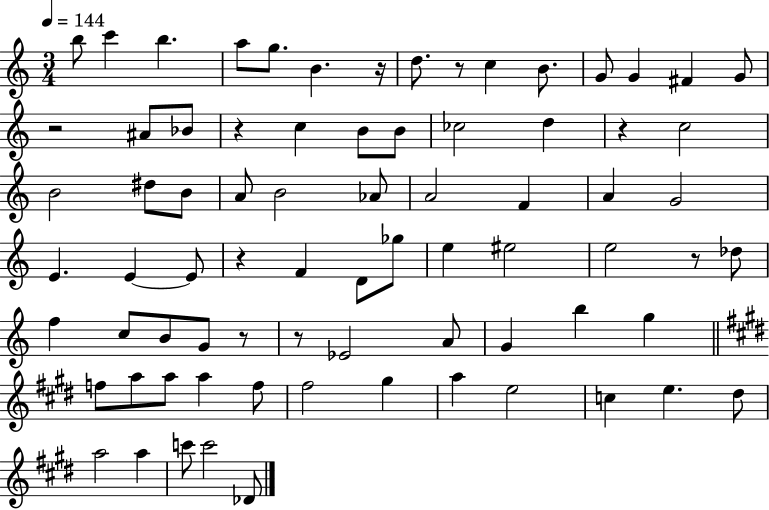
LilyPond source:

{
  \clef treble
  \numericTimeSignature
  \time 3/4
  \key c \major
  \tempo 4 = 144
  b''8 c'''4 b''4. | a''8 g''8. b'4. r16 | d''8. r8 c''4 b'8. | g'8 g'4 fis'4 g'8 | \break r2 ais'8 bes'8 | r4 c''4 b'8 b'8 | ces''2 d''4 | r4 c''2 | \break b'2 dis''8 b'8 | a'8 b'2 aes'8 | a'2 f'4 | a'4 g'2 | \break e'4. e'4~ e'8 | r4 f'4 d'8 ges''8 | e''4 eis''2 | e''2 r8 des''8 | \break f''4 c''8 b'8 g'8 r8 | r8 ees'2 a'8 | g'4 b''4 g''4 | \bar "||" \break \key e \major f''8 a''8 a''8 a''4 f''8 | fis''2 gis''4 | a''4 e''2 | c''4 e''4. dis''8 | \break a''2 a''4 | c'''8 c'''2 des'8 | \bar "|."
}